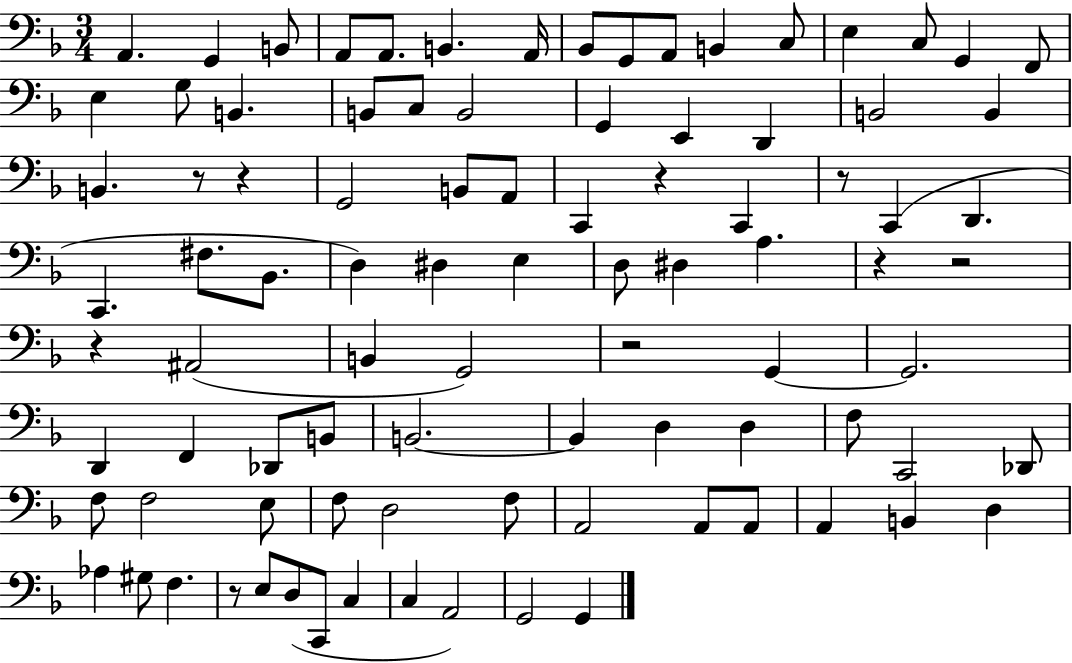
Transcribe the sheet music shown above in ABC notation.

X:1
T:
M:3/4
L:1/8
K:F clef=bass
A,,3 G,,2 =B,, | A,, A,,3/2 =B,,3 A,,/2 | B,, G,, A,, =B,,2 C, | E,2 C, G,,2 F,, |
E,2 G, =B,,3 | =B,, C, =B,,4 | G,,2 E,,2 D,,2 | =B,,4 =B,,2 |
=B,,3 z z2 | G,,4 =B,, A,, | C,,2 z2 C,,2 | z (C,,2 D,,3 |
C,,3 ^F,3/2 B,,3/2 | D,2) ^D,2 E,2 | D, ^D,2 A,3 | z2 z4 |
z2 (^A,,4 | =B,,2 G,,4) | z4 G,,2- | G,,6 |
D,,2 F,,2 _D,, =B,, | =B,,6- | =B,,2 D,2 D,2 | F, C,,4 _D,, |
F, F,4 E, | F, D,4 F, | A,,4 A,, A,, | A,,2 =B,,2 D,2 |
_A,2 ^G, F,3 | z E, (D, C,, C,2 | C,2 A,,4) | G,,4 G,,2 |]